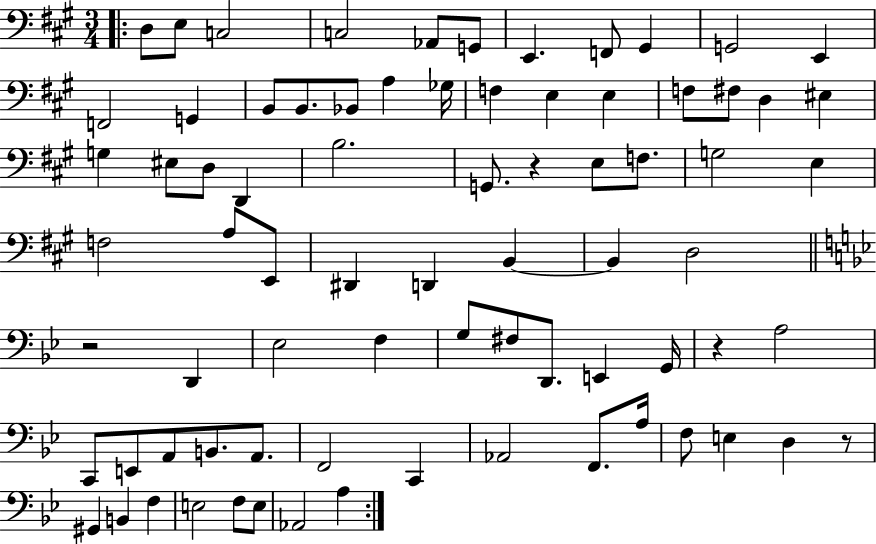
D3/e E3/e C3/h C3/h Ab2/e G2/e E2/q. F2/e G#2/q G2/h E2/q F2/h G2/q B2/e B2/e. Bb2/e A3/q Gb3/s F3/q E3/q E3/q F3/e F#3/e D3/q E#3/q G3/q E#3/e D3/e D2/q B3/h. G2/e. R/q E3/e F3/e. G3/h E3/q F3/h A3/e E2/e D#2/q D2/q B2/q B2/q D3/h R/h D2/q Eb3/h F3/q G3/e F#3/e D2/e. E2/q G2/s R/q A3/h C2/e E2/e A2/e B2/e. A2/e. F2/h C2/q Ab2/h F2/e. A3/s F3/e E3/q D3/q R/e G#2/q B2/q F3/q E3/h F3/e E3/e Ab2/h A3/q